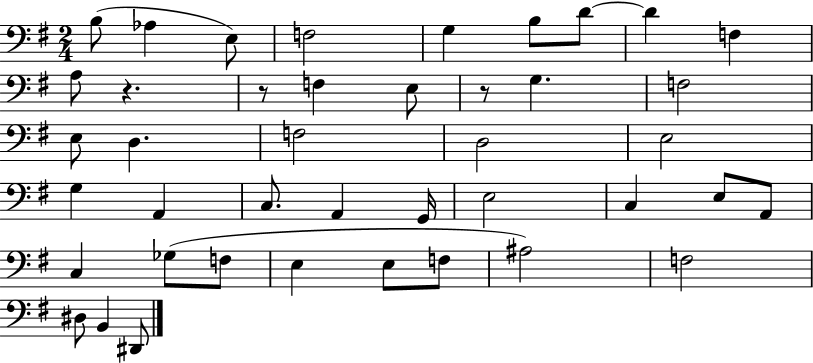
B3/e Ab3/q E3/e F3/h G3/q B3/e D4/e D4/q F3/q A3/e R/q. R/e F3/q E3/e R/e G3/q. F3/h E3/e D3/q. F3/h D3/h E3/h G3/q A2/q C3/e. A2/q G2/s E3/h C3/q E3/e A2/e C3/q Gb3/e F3/e E3/q E3/e F3/e A#3/h F3/h D#3/e B2/q D#2/e